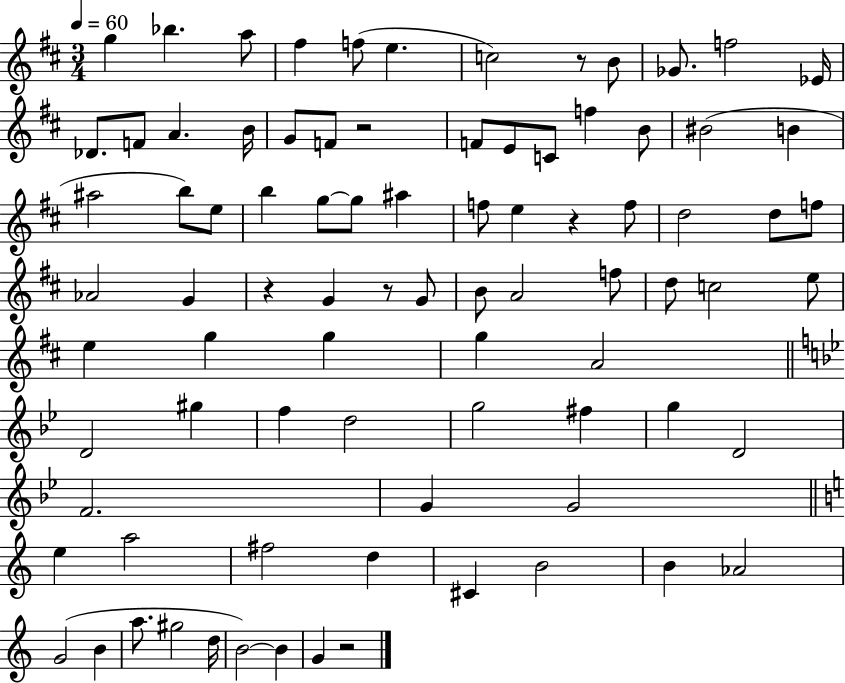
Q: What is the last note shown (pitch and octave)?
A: G4